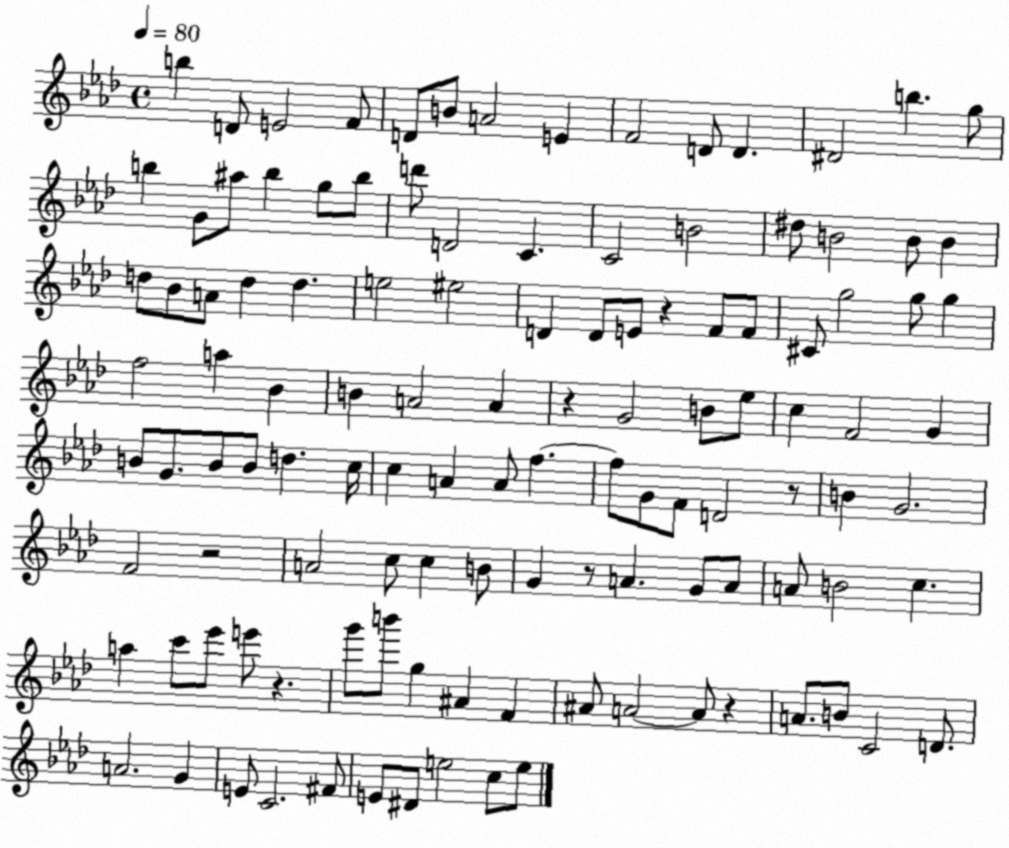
X:1
T:
M:C
L:1/8
Q:1/4=80
K:Ab
=b2 =D =E4 F | =D =B =A4 =E2 | F4 =D =D3 | ^D4 =b3 g |
=b2 G ^a =b2 g =b | =d' =D4 C3 | C4 =B4 | ^d =B4 =B =B2 |
=d B =A =d2 =d3 | =e4 ^e4 | =D2 =D =E z2 F F | ^C g4 g g2 |
f4 =a2 B2 | =B2 =A4 =A2 | z2 G4 =B e | c2 F4 G2 |
=B G3/2 =B =B =d3 c/2 | c2 =A2 =A f3- | f G F =D4 z | =B2 G6 |
F4 z4 | =A4 c c2 =B | G2 z =A3 G =A | =A =B4 c3 |
=a2 c' e' =e' z3 | g' =b' g2 ^A2 F2 | ^A =A4- =A z2 | =A3/2 =B C4 =D3/2 |
=A6 G2 | =E C6 ^F | =E ^D =e4 c =e |]